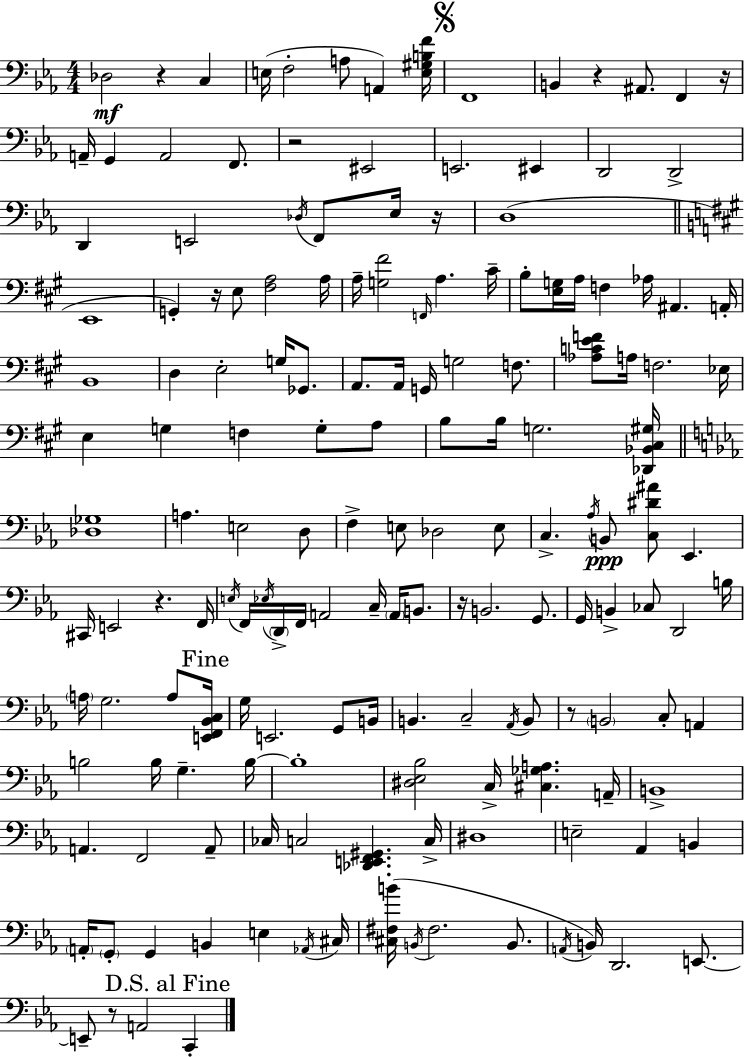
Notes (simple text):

Db3/h R/q C3/q E3/s F3/h A3/e A2/q [E3,G#3,B3,F4]/s F2/w B2/q R/q A#2/e. F2/q R/s A2/s G2/q A2/h F2/e. R/h E#2/h E2/h. E#2/q D2/h D2/h D2/q E2/h {Db3/s} F2/e Eb3/s R/s D3/w E2/w G2/q R/s E3/e [F#3,A3]/h A3/s A3/s [G3,F#4]/h {F2/s} A3/q. C#4/s B3/e [E3,G3]/s A3/s F3/q Ab3/s A#2/q. A2/s B2/w D3/q E3/h G3/s Gb2/e. A2/e. A2/s G2/s G3/h F3/e. [Ab3,C4,E4,F4]/e A3/s F3/h. Eb3/s E3/q G3/q F3/q G3/e A3/e B3/e B3/s G3/h. [Db2,Bb2,C#3,G#3]/s [Db3,Gb3]/w A3/q. E3/h D3/e F3/q E3/e Db3/h E3/e C3/q. {Ab3/s} B2/e [C3,D#4,A#4]/e Eb2/q. C#2/s E2/h R/q. F2/s {E3/s} F2/s {Eb3/s} D2/s F2/s A2/h C3/s A2/s B2/e. R/s B2/h. G2/e. G2/s B2/q Cb3/e D2/h B3/s A3/s G3/h. A3/e [E2,F2,Bb2,C3]/s G3/s E2/h. G2/e B2/s B2/q. C3/h {Ab2/s} B2/e R/e B2/h C3/e A2/q B3/h B3/s G3/q. B3/s B3/w [D#3,Eb3,Bb3]/h C3/s [C#3,Gb3,A3]/q. A2/s B2/w A2/q. F2/h A2/e Cb3/s C3/h [Db2,E2,F2,G#2]/q. C3/s D#3/w E3/h Ab2/q B2/q A2/s G2/e G2/q B2/q E3/q {Ab2/s} C#3/s [C#3,F#3,B4]/s {B2/s} F#3/h. B2/e. {A2/s} B2/s D2/h. E2/e. E2/e R/e A2/h C2/q